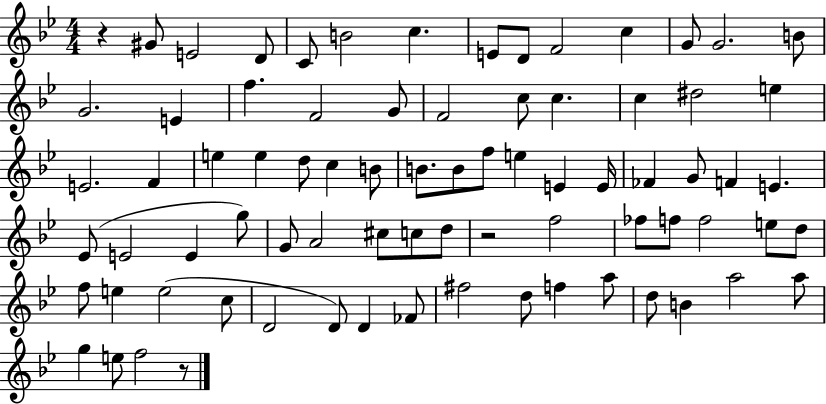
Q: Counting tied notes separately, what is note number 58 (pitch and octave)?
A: E5